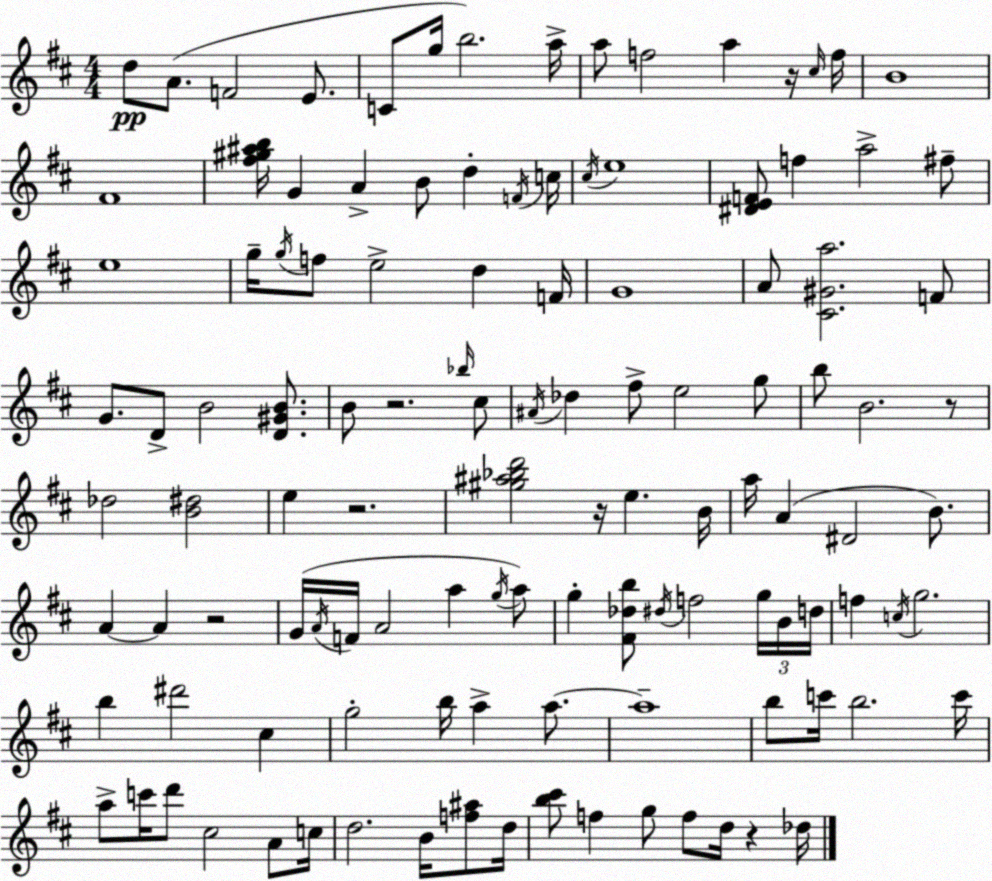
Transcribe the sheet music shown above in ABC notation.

X:1
T:
M:4/4
L:1/8
K:D
!pp!d (A3/2 =F4 E3/2 | =C g/2 b6) !accent!a/2 | a =f4 a2 z/2 {c/2} =f/2 | B8 |
F8 | [f^g^ab]/2 =G2 !accent!=A2 B .d2 {/=F/2} =c/2 | {/c/2} e8 | [^DE=F] =f2 !accent!a4 !tenuto!^f |
e8 | !tenuto!g/2 {/g/2} =f !accent!e4 d2 =F/2 | G8 | A [C^Ga]6 =F |
G3/2 !accent!D B4 [D^GB]3/2 | B z6 {_b/2} c | {/^A/2} _d2 !accent!f e4 g | b B6 z |
_d4 [B^d]4 | e2 z6 | [^g^a_bd']4 z/2 e3 =B/2 | a/2 (A2 ^D4 B3/2) |
A2- A2 z4 | (G/2 {/A/2} =F/2 A4 a2 {/g/2} a) | .g2 [F_db] {/^d/2} =f4 (3g/2 B/2 =d/2 | =f2 {/=c/2} g6 |
b2 ^d'4 c2 | .g4 b/2 !accent!a2 a3/2- | !tenuto!a8 | b =c'/2 b6 =c'/2 |
!accent!a =c'/2 d' ^c4 A =c/2 | d6 B/2 [=f^a] d/2 | [bc'] =f2 g =f d/2 z2 _d/2 |]